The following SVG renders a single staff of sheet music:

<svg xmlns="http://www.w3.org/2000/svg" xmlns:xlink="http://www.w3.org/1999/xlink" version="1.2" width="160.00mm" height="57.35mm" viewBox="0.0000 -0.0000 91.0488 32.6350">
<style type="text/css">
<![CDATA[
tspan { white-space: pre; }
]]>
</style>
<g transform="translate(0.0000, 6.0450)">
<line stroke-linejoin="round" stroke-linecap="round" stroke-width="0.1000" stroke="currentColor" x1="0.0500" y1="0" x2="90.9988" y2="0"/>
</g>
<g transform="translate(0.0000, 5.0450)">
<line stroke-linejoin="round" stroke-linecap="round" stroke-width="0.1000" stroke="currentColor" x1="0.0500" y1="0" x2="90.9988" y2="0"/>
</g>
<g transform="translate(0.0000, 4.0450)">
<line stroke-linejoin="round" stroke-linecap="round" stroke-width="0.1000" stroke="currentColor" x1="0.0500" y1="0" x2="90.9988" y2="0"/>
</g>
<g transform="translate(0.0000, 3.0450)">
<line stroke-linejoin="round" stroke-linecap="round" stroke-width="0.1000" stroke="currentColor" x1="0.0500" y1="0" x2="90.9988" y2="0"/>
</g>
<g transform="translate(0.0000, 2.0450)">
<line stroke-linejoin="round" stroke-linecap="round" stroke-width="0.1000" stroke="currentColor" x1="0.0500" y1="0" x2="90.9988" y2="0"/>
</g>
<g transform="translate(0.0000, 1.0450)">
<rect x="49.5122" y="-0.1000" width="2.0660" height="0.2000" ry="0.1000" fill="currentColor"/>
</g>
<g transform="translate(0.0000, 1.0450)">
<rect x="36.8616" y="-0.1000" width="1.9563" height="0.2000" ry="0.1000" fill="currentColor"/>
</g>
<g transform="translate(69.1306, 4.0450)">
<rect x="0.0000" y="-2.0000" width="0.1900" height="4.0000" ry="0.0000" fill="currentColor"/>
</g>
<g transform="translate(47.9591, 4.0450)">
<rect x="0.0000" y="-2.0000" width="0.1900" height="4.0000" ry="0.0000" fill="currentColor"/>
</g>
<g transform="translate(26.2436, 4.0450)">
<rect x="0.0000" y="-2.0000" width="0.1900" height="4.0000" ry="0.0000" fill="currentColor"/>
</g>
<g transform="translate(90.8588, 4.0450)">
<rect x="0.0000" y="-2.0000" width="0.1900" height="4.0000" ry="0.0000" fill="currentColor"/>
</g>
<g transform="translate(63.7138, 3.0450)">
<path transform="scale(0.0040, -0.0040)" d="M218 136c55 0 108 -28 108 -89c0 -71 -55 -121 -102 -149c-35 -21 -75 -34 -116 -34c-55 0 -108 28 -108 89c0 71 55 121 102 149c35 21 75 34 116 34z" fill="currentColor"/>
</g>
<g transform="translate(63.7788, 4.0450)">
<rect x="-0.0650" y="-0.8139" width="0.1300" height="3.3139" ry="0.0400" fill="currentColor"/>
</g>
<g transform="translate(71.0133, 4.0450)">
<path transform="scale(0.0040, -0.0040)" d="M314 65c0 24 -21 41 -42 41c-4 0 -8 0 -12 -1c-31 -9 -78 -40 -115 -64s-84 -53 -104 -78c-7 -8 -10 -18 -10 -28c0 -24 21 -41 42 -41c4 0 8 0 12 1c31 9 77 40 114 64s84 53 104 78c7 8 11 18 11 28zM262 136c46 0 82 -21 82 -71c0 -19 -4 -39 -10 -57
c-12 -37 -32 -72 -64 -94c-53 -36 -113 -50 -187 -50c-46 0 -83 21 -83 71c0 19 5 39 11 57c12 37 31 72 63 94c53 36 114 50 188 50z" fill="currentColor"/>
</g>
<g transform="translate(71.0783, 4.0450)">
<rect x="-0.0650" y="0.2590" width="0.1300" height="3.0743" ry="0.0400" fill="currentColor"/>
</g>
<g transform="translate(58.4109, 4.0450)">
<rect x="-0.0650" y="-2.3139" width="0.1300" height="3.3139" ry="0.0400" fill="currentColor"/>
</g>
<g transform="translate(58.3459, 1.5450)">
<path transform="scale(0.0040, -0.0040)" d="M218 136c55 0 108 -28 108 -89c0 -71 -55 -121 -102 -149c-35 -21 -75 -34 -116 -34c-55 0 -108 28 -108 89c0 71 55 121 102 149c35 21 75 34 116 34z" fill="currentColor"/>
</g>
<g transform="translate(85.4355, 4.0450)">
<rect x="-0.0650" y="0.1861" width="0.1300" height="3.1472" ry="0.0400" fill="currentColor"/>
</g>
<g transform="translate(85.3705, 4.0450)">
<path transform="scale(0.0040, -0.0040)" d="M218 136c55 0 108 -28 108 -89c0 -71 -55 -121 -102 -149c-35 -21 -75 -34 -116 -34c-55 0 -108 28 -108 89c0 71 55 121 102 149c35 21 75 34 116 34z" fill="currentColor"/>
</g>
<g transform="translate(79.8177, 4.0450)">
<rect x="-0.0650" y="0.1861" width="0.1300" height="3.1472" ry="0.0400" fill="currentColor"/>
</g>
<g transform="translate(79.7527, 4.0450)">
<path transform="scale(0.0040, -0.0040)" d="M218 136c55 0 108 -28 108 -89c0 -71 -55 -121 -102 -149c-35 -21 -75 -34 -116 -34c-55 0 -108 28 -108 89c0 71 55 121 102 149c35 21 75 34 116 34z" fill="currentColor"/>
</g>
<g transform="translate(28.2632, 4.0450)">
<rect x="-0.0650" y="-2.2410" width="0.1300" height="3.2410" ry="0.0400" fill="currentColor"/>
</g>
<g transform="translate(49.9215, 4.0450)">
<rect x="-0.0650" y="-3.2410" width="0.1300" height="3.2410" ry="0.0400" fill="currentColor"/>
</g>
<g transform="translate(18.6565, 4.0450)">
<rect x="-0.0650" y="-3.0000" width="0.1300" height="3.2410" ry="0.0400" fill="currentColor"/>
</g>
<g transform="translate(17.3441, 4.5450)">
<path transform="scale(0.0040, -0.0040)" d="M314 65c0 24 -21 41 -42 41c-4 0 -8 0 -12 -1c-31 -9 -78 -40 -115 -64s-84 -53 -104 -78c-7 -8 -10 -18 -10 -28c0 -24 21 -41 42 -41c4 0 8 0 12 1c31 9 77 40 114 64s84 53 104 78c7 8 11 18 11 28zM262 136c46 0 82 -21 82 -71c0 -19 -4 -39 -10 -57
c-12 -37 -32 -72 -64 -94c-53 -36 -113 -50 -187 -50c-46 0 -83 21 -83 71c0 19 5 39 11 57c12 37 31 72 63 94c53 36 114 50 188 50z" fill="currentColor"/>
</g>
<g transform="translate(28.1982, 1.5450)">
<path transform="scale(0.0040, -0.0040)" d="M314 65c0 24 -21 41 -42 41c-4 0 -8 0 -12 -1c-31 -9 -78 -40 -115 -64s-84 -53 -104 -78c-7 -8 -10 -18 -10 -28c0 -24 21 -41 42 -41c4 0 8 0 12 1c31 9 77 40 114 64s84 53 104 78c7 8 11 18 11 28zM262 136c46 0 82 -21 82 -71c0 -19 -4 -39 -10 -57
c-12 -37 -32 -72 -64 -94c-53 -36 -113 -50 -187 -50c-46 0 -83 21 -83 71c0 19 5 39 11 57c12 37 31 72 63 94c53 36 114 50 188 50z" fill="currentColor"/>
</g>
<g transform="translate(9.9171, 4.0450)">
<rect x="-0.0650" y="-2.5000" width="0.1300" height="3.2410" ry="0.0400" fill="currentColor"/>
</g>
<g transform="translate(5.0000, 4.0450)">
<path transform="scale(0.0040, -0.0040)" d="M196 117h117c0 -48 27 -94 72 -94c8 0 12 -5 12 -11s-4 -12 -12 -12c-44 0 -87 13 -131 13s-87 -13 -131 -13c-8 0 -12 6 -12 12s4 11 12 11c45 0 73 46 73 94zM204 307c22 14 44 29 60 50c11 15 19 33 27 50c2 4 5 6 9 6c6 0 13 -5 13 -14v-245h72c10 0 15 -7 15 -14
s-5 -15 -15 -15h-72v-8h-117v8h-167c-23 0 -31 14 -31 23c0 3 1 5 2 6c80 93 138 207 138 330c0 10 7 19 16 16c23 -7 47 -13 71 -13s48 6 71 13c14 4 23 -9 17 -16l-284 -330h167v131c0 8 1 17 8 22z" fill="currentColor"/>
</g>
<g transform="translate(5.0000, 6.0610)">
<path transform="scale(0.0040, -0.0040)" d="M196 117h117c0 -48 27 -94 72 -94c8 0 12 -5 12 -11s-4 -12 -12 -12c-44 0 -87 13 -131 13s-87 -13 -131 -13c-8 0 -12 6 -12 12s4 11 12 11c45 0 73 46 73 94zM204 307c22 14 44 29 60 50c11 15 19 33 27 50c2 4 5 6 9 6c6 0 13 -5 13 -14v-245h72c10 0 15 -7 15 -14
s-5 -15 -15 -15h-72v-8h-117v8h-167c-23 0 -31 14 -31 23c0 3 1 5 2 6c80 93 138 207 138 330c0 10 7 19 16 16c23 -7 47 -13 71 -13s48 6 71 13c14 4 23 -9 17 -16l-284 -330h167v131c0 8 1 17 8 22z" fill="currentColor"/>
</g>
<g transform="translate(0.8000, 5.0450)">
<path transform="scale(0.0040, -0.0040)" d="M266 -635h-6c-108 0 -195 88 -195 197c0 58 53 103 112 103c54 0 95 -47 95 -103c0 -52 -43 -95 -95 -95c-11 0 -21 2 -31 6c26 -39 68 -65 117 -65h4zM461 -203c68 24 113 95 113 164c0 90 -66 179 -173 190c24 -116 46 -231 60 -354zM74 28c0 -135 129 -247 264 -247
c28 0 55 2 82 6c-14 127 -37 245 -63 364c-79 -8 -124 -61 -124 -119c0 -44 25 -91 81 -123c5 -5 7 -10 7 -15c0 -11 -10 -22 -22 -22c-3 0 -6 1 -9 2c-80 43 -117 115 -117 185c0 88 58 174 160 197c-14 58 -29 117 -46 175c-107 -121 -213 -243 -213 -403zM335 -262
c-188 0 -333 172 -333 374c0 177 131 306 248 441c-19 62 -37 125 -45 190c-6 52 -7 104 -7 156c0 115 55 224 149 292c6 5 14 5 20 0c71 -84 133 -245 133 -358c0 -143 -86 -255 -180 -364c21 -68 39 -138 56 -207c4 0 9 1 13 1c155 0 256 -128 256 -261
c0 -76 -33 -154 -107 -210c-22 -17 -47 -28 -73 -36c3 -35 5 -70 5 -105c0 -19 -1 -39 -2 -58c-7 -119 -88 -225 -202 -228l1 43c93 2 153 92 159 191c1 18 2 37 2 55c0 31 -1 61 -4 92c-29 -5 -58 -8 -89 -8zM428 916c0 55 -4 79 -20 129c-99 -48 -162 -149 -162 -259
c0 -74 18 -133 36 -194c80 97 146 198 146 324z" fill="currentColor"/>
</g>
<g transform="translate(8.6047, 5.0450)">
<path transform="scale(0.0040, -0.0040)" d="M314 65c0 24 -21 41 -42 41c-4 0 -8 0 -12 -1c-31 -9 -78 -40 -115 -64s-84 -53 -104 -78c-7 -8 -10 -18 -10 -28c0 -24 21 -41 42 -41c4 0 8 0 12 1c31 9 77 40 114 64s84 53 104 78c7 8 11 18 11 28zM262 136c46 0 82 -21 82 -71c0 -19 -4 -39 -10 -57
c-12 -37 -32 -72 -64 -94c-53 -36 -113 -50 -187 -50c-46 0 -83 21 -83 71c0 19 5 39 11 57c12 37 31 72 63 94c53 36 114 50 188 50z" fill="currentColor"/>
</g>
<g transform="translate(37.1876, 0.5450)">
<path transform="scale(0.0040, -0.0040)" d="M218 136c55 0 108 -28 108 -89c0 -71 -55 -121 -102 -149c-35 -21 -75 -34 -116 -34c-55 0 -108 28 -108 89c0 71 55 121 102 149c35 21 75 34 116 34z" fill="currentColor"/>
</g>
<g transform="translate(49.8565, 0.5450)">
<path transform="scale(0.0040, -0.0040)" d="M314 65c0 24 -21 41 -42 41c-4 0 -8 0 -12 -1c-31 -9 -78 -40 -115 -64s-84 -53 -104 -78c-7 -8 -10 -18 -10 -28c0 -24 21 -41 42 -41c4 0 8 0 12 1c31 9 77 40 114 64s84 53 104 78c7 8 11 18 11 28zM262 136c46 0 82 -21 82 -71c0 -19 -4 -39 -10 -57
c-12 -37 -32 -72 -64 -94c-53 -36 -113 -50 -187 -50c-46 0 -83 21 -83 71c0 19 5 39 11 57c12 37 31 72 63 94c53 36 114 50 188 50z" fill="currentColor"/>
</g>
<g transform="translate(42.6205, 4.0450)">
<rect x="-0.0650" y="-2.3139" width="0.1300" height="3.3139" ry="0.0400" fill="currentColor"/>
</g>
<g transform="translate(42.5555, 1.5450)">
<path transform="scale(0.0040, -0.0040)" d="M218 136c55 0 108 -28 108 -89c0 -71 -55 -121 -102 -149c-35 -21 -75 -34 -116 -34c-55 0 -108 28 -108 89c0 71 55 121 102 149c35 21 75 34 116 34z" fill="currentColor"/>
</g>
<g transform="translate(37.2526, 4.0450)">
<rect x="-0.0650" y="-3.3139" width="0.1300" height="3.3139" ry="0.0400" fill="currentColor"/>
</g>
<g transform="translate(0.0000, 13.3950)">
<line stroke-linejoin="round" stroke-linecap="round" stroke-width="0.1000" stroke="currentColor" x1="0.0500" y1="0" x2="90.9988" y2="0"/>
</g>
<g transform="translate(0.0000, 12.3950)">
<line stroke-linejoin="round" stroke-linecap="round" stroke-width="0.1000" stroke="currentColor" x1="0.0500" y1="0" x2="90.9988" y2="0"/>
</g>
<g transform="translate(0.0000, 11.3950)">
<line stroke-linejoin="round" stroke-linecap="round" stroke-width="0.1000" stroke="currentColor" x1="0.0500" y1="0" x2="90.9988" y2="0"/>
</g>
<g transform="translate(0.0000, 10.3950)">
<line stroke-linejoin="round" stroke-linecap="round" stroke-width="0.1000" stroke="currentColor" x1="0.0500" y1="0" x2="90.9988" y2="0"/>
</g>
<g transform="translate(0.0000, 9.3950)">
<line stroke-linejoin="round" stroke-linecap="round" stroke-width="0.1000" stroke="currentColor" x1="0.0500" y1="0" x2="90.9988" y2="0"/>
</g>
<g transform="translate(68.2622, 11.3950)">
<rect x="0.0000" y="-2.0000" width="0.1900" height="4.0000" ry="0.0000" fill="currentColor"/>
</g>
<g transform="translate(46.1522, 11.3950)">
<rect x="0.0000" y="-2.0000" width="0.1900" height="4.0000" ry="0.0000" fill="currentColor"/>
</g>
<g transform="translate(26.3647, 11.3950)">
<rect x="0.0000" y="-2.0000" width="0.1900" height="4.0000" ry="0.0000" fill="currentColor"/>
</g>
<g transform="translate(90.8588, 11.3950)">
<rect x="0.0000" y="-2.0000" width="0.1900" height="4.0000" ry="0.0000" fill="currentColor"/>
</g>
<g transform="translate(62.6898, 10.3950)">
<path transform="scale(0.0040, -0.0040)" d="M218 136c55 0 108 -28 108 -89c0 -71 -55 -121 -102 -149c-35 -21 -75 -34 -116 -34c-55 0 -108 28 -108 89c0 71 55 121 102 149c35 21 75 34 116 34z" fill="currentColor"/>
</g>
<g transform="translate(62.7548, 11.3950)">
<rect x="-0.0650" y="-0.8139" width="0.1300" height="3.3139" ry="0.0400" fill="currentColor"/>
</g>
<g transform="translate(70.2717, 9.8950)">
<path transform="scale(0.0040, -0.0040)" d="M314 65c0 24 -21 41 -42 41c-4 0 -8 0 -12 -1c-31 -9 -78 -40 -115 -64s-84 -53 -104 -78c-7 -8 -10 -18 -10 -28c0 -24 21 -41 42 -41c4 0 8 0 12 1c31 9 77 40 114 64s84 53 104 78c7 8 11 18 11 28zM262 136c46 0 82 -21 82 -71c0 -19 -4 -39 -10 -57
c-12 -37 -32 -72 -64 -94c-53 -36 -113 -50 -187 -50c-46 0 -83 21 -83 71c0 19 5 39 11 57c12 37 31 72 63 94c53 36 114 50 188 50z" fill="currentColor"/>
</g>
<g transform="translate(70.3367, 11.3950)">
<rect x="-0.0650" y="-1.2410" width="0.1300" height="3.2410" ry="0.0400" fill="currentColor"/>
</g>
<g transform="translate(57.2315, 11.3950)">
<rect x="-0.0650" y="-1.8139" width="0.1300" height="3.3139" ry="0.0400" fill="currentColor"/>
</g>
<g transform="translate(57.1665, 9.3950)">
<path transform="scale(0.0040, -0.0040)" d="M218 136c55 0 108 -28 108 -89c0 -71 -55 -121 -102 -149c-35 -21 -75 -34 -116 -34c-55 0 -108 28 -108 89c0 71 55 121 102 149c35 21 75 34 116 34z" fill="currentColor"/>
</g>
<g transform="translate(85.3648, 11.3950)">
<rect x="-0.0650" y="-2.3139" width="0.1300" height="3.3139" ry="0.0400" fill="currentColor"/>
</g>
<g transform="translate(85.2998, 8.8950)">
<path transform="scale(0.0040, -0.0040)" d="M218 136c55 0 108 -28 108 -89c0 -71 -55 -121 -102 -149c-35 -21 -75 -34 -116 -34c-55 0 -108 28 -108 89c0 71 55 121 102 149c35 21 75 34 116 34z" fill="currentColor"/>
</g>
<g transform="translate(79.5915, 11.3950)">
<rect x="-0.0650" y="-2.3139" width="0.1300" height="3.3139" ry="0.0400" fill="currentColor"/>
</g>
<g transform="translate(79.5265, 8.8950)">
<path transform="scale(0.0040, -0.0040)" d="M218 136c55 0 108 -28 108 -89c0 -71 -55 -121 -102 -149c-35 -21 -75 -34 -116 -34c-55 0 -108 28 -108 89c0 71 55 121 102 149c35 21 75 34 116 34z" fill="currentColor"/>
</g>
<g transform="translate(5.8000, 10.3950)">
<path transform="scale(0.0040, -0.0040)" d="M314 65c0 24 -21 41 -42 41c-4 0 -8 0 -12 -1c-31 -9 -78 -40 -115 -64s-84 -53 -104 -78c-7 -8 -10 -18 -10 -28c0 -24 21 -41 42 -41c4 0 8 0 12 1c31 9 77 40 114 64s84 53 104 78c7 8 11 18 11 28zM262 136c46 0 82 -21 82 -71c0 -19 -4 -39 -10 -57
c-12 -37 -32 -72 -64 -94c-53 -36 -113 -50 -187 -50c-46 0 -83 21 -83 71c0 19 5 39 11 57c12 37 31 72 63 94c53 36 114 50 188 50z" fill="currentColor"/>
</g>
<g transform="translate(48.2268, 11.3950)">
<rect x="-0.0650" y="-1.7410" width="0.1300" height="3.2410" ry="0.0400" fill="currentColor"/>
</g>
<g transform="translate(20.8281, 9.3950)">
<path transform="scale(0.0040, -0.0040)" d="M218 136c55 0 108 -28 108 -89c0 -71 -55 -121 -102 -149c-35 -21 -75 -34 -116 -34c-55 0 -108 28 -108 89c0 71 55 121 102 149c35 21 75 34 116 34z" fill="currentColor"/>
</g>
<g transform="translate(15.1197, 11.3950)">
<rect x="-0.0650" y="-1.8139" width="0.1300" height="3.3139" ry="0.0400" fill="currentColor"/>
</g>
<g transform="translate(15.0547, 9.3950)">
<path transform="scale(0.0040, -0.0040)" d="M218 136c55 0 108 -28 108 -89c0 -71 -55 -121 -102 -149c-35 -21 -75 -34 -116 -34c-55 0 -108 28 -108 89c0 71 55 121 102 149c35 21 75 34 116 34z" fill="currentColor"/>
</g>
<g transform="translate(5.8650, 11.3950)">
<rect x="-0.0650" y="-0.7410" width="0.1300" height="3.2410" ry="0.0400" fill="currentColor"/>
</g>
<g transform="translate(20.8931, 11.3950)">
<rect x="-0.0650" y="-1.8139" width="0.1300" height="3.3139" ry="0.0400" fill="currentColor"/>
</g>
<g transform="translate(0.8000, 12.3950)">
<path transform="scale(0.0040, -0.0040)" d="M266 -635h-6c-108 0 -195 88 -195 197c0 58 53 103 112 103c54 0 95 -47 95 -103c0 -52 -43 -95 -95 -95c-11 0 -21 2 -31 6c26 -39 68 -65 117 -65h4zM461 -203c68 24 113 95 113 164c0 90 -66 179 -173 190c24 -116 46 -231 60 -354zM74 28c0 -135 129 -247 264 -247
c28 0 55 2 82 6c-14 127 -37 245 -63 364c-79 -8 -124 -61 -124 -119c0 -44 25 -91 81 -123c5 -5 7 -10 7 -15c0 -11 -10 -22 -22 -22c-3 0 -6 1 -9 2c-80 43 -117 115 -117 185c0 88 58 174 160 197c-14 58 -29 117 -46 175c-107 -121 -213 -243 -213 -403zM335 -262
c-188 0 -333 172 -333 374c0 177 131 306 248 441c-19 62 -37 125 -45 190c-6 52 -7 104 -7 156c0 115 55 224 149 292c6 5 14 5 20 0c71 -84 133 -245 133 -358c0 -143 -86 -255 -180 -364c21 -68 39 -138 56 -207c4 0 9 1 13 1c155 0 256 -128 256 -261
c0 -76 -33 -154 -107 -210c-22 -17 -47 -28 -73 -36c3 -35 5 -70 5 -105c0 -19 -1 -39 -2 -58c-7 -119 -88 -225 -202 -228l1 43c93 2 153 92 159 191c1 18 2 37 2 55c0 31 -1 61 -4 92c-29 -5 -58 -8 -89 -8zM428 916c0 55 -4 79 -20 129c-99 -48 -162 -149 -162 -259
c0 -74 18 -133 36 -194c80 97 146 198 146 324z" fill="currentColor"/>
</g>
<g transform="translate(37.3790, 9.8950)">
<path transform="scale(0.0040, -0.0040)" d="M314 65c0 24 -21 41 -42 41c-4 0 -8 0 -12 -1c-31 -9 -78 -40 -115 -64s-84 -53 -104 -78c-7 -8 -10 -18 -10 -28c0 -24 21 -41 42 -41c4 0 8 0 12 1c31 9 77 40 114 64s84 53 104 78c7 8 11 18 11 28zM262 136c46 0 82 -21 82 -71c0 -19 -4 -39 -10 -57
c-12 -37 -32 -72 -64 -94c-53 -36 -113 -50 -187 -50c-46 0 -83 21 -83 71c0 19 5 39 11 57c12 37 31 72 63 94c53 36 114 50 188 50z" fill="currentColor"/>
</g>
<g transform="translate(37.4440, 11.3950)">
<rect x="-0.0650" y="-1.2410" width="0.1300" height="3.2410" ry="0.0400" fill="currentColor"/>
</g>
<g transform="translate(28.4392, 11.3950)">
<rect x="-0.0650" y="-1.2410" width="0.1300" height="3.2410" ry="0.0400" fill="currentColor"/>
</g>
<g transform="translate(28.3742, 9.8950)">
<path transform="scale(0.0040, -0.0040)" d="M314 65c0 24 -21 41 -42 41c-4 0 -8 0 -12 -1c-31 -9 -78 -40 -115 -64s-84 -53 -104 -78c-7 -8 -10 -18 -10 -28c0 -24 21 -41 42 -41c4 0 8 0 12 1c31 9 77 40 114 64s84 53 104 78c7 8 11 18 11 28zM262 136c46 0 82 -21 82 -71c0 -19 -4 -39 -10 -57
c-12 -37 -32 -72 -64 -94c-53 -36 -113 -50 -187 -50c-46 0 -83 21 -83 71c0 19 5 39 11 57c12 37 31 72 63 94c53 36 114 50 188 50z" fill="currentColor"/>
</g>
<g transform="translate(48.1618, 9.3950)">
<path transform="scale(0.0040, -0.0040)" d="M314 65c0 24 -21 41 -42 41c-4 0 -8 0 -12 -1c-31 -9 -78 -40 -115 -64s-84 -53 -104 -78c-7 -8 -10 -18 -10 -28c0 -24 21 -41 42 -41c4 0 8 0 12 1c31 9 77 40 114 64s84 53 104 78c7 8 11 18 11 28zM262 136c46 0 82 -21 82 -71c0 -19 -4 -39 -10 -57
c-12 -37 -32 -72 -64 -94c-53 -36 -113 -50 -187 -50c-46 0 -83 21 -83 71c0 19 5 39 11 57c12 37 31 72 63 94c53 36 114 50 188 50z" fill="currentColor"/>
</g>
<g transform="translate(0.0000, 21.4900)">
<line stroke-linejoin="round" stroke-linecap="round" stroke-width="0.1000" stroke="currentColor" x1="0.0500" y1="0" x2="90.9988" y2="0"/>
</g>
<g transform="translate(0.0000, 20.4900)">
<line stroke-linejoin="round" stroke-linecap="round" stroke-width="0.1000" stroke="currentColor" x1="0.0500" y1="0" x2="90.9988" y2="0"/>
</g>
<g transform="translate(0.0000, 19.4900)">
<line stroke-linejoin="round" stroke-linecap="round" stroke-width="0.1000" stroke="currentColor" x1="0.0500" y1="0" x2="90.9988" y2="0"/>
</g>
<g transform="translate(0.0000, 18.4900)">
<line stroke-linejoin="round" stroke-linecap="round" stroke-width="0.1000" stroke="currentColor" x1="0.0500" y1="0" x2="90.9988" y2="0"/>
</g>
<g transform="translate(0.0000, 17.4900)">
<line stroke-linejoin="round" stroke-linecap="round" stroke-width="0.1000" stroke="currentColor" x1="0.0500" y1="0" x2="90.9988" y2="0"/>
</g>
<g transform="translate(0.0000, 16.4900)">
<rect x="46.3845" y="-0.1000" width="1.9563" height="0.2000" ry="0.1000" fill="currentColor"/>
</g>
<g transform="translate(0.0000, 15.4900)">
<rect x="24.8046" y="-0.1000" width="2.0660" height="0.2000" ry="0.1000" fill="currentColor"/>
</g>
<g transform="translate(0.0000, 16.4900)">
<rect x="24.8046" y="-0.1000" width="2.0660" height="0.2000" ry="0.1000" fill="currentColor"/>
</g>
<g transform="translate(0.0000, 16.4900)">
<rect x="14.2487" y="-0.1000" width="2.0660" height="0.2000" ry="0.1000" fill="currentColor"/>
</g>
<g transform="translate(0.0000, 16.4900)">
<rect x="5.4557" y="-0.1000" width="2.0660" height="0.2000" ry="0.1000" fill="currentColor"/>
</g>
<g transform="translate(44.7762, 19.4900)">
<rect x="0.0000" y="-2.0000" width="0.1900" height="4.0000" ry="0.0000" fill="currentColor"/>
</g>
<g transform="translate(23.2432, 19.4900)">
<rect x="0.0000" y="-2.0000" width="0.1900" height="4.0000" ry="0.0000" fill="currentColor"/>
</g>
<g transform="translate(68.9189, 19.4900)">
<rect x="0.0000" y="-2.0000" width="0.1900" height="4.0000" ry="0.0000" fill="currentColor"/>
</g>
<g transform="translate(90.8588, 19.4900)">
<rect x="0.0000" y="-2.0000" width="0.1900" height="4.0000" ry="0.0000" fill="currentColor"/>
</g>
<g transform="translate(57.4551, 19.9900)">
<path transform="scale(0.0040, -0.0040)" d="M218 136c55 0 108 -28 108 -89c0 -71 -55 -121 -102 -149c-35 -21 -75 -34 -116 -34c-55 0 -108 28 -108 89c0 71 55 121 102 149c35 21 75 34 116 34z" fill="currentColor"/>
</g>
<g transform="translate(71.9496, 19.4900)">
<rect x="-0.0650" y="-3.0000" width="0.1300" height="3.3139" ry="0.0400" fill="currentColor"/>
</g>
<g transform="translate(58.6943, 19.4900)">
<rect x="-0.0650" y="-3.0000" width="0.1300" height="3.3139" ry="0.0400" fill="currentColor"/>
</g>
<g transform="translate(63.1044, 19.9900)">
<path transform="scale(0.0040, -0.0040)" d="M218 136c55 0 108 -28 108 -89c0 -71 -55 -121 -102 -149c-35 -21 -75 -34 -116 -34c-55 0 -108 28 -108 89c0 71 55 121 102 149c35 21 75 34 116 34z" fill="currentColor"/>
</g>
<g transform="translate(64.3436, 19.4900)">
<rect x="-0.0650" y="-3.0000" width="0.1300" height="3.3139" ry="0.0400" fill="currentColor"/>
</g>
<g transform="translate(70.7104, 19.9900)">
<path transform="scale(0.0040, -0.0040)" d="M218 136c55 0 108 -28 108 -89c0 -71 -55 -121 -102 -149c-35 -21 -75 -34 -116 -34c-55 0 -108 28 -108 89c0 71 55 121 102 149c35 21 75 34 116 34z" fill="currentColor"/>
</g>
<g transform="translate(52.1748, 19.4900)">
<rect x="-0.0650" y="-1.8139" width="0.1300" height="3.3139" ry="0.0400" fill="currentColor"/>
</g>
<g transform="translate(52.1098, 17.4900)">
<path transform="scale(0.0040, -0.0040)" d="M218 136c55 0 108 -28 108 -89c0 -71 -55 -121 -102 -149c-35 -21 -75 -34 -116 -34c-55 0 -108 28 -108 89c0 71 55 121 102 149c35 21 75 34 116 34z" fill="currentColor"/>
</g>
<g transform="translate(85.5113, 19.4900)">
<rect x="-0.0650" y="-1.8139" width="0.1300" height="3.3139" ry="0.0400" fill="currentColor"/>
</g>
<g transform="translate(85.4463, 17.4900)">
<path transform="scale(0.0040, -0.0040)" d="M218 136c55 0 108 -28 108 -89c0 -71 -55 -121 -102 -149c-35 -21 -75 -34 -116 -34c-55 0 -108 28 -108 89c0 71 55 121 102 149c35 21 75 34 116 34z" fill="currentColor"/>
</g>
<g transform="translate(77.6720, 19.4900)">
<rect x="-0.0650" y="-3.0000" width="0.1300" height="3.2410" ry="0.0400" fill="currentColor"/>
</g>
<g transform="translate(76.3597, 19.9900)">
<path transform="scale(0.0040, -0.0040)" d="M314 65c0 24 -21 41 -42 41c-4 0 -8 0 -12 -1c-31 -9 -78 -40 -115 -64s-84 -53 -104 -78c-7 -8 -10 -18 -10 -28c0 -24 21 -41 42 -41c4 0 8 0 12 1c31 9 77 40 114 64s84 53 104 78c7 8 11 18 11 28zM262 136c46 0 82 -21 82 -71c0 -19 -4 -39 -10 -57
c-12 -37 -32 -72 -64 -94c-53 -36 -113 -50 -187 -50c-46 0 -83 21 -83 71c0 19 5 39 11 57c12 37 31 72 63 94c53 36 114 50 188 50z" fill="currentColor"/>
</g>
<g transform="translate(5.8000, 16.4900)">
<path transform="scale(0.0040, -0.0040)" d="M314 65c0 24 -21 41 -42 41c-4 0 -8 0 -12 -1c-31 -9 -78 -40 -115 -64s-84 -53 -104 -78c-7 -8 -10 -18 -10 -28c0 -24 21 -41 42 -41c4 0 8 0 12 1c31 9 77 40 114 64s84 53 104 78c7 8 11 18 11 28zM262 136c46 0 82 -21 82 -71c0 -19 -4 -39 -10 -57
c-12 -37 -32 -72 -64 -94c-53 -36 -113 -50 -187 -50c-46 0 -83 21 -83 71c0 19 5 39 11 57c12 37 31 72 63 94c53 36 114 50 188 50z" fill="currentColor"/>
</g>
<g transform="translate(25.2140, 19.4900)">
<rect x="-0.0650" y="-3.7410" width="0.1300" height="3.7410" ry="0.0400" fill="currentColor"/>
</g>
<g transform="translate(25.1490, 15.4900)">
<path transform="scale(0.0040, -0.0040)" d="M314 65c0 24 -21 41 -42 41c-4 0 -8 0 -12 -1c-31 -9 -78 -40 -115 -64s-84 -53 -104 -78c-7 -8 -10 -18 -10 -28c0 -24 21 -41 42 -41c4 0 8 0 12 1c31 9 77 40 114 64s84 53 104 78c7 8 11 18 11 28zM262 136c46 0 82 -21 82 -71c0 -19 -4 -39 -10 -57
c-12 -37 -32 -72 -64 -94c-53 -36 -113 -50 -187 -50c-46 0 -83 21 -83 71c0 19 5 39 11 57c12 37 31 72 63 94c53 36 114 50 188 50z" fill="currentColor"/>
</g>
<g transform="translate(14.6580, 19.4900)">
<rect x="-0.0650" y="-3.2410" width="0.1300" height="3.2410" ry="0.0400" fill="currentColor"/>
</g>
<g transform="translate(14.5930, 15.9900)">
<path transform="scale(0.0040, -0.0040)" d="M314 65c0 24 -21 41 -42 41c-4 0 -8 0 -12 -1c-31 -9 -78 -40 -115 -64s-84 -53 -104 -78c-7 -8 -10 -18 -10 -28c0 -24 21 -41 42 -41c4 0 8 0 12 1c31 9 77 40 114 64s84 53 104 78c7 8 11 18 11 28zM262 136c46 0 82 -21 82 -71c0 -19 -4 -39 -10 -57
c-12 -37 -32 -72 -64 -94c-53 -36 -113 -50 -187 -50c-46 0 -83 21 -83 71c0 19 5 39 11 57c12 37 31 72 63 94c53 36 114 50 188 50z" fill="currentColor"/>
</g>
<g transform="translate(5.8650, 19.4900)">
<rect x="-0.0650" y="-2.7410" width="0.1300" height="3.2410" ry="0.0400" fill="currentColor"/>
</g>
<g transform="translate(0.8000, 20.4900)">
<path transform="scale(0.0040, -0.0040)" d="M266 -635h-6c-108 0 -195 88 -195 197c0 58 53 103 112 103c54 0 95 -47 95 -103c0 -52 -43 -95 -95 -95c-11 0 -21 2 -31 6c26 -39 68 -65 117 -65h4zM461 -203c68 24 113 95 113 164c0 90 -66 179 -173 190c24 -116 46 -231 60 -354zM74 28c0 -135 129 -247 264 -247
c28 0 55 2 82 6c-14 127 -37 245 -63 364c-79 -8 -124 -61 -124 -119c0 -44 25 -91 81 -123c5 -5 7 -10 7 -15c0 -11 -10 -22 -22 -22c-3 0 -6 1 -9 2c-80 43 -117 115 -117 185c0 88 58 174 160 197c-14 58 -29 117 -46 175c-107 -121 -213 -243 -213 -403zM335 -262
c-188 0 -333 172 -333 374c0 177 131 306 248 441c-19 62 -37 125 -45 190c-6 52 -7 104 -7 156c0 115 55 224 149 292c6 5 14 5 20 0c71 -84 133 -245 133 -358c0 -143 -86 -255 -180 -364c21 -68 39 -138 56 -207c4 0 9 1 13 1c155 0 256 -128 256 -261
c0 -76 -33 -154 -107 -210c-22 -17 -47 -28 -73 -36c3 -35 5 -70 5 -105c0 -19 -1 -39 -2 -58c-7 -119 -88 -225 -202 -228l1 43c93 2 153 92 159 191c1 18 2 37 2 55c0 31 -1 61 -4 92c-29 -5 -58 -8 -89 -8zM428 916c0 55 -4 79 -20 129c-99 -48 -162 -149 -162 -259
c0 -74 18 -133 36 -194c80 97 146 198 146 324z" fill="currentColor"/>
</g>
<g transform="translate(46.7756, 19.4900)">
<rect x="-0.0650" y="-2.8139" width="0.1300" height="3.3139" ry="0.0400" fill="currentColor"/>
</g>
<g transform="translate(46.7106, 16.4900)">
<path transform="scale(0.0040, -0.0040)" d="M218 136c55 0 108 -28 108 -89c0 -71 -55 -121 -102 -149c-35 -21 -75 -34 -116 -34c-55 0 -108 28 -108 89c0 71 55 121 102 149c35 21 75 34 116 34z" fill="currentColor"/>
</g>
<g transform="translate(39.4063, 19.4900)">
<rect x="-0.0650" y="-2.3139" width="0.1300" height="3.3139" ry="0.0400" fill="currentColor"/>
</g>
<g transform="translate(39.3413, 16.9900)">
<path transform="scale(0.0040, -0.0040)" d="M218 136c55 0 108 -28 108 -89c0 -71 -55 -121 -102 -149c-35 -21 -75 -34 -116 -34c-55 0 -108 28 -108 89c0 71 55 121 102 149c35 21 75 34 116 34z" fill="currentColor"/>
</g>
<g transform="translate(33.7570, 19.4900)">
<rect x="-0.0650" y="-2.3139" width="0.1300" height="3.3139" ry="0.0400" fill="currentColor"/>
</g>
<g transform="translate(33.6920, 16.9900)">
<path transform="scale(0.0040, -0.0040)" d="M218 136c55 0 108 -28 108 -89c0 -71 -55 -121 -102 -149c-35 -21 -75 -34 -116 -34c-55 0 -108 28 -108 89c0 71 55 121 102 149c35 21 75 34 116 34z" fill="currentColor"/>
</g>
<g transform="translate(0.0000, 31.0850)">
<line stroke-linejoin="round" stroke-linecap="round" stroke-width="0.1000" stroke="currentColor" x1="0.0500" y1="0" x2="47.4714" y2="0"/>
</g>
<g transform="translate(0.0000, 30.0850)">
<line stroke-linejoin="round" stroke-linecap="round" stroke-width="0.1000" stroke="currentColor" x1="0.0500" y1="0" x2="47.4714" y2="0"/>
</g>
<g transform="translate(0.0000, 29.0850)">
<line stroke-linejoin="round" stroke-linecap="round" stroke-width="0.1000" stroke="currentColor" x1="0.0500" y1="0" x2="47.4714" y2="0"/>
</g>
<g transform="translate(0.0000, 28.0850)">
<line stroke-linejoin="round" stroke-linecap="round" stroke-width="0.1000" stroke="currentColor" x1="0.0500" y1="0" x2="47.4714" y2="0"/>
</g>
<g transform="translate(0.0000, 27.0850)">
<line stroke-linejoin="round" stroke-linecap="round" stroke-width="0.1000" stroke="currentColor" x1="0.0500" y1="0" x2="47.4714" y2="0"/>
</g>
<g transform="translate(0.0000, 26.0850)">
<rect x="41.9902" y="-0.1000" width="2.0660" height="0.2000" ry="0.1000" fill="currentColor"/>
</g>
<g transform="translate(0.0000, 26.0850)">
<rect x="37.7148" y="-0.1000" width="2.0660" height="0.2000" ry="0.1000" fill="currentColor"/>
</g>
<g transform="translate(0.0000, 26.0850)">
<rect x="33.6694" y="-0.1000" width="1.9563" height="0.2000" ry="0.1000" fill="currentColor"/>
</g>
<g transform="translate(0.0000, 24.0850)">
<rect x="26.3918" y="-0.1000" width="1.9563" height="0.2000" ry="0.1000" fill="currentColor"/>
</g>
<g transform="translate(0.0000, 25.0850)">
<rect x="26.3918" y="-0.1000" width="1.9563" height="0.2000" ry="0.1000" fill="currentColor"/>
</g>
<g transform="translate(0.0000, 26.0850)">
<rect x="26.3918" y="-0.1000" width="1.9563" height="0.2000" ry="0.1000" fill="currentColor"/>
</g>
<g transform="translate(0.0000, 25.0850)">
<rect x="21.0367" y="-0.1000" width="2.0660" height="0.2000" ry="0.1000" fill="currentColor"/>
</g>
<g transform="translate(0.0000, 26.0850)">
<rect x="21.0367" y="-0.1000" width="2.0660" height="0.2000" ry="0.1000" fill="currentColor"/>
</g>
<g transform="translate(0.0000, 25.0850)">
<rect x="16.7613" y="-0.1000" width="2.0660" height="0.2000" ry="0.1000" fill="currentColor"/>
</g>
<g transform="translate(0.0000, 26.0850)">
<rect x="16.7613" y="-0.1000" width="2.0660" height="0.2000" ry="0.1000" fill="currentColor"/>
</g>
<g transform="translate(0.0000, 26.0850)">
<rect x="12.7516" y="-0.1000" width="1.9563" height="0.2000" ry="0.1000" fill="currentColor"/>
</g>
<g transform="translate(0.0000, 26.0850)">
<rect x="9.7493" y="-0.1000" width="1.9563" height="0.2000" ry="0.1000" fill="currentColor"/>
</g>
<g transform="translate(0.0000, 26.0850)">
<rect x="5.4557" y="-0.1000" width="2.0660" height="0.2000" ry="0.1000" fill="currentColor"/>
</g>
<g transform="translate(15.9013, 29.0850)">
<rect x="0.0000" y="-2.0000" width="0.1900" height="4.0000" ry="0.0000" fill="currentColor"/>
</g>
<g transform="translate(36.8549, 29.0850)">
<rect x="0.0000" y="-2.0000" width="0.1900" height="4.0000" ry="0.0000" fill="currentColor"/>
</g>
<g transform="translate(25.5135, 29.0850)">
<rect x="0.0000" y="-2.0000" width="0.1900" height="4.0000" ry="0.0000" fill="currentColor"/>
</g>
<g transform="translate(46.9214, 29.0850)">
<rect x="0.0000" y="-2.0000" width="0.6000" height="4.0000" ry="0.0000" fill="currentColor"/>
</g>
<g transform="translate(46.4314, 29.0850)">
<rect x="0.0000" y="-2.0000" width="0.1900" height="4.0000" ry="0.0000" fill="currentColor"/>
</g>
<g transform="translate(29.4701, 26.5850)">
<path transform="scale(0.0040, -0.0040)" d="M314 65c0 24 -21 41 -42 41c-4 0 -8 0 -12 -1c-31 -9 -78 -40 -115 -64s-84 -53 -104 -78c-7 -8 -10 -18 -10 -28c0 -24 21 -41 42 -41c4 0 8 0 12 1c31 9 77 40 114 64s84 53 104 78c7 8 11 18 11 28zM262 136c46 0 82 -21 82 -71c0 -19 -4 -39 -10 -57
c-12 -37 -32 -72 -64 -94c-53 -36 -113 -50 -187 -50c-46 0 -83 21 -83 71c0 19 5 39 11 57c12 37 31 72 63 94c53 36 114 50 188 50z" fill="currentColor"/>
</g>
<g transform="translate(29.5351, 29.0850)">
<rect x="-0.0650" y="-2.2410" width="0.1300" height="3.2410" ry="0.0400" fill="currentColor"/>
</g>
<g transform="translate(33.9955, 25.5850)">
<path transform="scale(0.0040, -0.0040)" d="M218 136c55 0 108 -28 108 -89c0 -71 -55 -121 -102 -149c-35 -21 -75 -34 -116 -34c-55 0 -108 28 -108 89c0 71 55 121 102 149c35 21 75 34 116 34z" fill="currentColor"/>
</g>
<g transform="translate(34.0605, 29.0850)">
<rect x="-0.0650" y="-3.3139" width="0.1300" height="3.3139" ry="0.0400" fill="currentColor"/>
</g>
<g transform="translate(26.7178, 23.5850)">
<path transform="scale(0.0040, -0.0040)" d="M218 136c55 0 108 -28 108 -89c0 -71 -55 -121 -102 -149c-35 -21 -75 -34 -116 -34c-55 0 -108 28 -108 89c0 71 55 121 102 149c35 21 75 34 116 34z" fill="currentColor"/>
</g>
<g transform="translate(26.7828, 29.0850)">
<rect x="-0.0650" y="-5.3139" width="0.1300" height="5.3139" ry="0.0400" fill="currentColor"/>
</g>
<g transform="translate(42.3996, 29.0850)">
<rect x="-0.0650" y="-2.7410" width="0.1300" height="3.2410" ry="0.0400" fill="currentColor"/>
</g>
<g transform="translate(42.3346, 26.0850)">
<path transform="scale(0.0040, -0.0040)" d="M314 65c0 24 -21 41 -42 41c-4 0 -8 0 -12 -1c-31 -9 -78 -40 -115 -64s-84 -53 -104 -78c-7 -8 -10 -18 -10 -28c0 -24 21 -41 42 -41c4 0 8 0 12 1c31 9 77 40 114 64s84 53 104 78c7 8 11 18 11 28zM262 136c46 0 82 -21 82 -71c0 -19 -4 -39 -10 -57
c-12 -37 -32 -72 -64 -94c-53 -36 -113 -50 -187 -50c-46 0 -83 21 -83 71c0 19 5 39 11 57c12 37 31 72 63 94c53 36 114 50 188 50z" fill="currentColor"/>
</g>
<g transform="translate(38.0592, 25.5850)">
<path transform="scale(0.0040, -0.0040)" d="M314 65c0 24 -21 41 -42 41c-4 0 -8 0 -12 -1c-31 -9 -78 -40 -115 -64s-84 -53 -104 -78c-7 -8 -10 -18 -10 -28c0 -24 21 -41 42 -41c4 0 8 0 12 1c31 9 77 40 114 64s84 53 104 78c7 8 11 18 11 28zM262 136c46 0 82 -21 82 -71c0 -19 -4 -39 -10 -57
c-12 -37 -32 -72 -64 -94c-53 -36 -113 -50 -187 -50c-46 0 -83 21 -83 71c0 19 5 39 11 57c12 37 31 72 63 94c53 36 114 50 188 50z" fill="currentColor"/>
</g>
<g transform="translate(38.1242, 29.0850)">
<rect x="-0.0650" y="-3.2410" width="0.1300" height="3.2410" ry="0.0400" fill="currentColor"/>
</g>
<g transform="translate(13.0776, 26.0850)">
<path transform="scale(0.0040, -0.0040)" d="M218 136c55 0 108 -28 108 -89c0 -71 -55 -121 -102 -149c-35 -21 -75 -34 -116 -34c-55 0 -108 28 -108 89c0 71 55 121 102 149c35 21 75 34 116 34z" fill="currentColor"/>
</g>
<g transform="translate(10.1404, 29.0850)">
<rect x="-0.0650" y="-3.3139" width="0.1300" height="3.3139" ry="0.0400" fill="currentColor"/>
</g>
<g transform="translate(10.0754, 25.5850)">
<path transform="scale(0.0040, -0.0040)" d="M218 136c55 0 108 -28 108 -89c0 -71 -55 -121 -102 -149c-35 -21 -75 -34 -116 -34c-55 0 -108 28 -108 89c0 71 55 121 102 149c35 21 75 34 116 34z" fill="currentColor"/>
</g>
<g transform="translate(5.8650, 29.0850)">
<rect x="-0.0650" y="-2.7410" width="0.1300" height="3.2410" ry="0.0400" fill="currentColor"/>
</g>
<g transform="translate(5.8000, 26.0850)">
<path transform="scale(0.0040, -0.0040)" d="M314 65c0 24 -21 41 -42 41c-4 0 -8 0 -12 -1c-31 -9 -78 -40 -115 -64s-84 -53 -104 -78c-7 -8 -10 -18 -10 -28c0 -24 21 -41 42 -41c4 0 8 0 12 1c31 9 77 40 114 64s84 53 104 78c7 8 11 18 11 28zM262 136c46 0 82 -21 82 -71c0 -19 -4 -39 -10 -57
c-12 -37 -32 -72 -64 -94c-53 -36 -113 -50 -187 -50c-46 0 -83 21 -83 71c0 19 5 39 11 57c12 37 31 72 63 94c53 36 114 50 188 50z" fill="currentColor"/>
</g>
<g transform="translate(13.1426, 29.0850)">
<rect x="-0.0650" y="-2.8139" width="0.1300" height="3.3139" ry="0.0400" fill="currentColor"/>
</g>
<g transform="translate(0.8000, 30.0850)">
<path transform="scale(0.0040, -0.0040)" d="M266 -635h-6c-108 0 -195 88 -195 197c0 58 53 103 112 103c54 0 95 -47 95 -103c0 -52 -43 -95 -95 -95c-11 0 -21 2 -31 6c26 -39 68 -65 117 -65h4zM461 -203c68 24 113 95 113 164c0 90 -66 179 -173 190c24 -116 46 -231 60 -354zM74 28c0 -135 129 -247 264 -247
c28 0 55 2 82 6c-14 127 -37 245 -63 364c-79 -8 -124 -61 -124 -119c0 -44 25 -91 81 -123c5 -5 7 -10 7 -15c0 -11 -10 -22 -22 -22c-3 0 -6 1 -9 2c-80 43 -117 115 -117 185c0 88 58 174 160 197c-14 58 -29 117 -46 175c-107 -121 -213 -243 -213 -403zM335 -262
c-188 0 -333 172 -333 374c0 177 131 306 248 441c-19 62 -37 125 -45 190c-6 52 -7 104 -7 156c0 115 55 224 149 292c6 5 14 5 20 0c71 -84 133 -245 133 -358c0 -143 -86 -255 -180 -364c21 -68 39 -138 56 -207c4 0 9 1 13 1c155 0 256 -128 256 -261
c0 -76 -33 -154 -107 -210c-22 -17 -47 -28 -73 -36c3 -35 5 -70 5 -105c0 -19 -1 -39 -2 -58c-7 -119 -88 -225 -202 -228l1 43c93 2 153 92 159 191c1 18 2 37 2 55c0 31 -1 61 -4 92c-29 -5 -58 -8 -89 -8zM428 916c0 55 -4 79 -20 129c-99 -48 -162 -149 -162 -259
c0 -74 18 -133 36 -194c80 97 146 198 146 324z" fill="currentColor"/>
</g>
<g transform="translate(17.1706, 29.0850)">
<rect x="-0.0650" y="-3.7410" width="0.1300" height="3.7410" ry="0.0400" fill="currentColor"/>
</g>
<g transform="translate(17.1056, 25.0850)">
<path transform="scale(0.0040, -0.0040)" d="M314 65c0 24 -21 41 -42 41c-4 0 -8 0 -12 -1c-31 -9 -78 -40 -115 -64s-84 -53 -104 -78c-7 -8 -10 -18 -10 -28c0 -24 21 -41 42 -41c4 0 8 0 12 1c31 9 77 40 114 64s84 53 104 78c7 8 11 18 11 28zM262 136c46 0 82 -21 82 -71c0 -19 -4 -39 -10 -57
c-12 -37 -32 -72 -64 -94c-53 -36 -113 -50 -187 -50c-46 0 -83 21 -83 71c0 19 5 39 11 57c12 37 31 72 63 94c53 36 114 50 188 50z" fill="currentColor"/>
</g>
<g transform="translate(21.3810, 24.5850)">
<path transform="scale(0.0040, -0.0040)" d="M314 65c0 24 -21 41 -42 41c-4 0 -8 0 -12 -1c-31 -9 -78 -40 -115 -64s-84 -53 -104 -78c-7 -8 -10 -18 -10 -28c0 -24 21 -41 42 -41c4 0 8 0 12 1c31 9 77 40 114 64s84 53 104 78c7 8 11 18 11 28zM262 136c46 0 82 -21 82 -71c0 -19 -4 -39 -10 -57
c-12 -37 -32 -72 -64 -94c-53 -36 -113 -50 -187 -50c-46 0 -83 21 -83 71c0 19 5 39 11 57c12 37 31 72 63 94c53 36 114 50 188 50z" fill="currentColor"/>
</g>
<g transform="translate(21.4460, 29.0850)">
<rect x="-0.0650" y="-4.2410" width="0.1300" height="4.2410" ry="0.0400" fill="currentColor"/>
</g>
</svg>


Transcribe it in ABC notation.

X:1
T:
M:4/4
L:1/8
K:C
G4 A4 | g4 b2 g2 | b4 g2 d2 | B4 B2 B2 |
d4 f2 f2 | e4 e4 | f4 f2 d2 | e4 g2 g2 |
a4 b4 | c'4 g2 g2 | a2 f2 A2 A2 | A2 A4 f2 |
a4 b2 a2 | c'4 d'4 | f'2 g4 b2 | b4 a4 |]